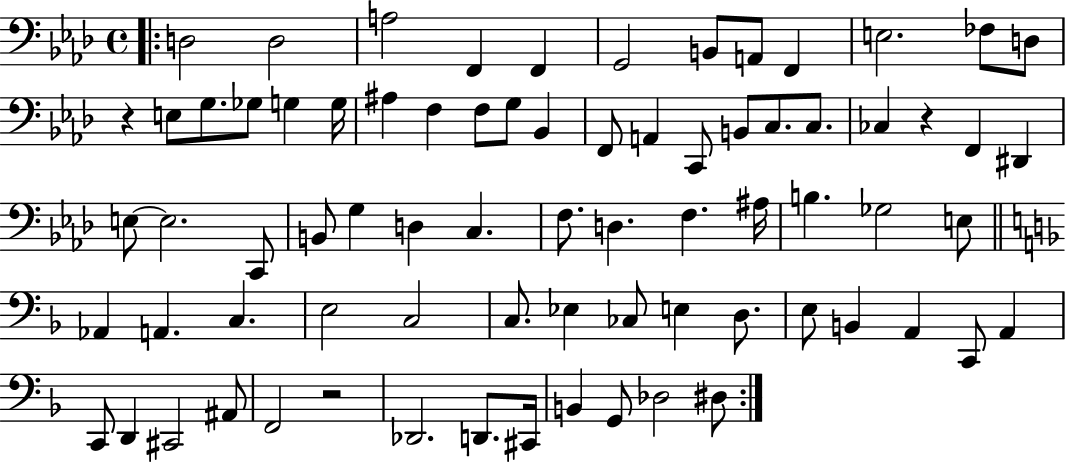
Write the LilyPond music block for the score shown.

{
  \clef bass
  \time 4/4
  \defaultTimeSignature
  \key aes \major
  \repeat volta 2 { \bar ".|:" d2 d2 | a2 f,4 f,4 | g,2 b,8 a,8 f,4 | e2. fes8 d8 | \break r4 e8 g8. ges8 g4 g16 | ais4 f4 f8 g8 bes,4 | f,8 a,4 c,8 b,8 c8. c8. | ces4 r4 f,4 dis,4 | \break e8~ e2. c,8 | b,8 g4 d4 c4. | f8. d4. f4. ais16 | b4. ges2 e8 | \break \bar "||" \break \key f \major aes,4 a,4. c4. | e2 c2 | c8. ees4 ces8 e4 d8. | e8 b,4 a,4 c,8 a,4 | \break c,8 d,4 cis,2 ais,8 | f,2 r2 | des,2. d,8. cis,16 | b,4 g,8 des2 dis8 | \break }
}